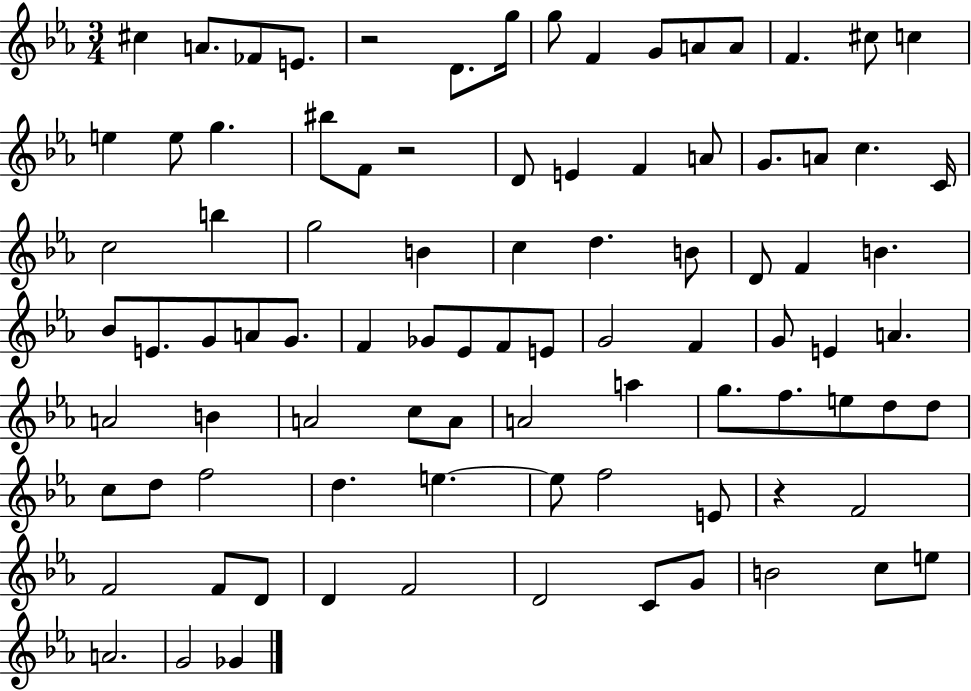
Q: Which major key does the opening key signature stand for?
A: Eb major